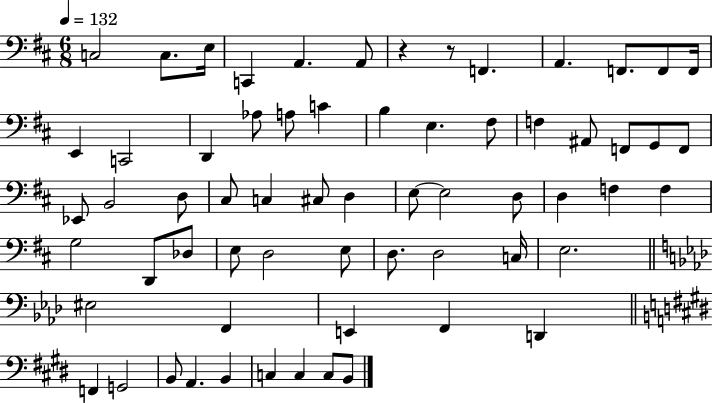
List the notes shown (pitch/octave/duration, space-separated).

C3/h C3/e. E3/s C2/q A2/q. A2/e R/q R/e F2/q. A2/q. F2/e. F2/e F2/s E2/q C2/h D2/q Ab3/e A3/e C4/q B3/q E3/q. F#3/e F3/q A#2/e F2/e G2/e F2/e Eb2/e B2/h D3/e C#3/e C3/q C#3/e D3/q E3/e E3/h D3/e D3/q F3/q F3/q G3/h D2/e Db3/e E3/e D3/h E3/e D3/e. D3/h C3/s E3/h. E#3/h F2/q E2/q F2/q D2/q F2/q G2/h B2/e A2/q. B2/q C3/q C3/q C3/e B2/e